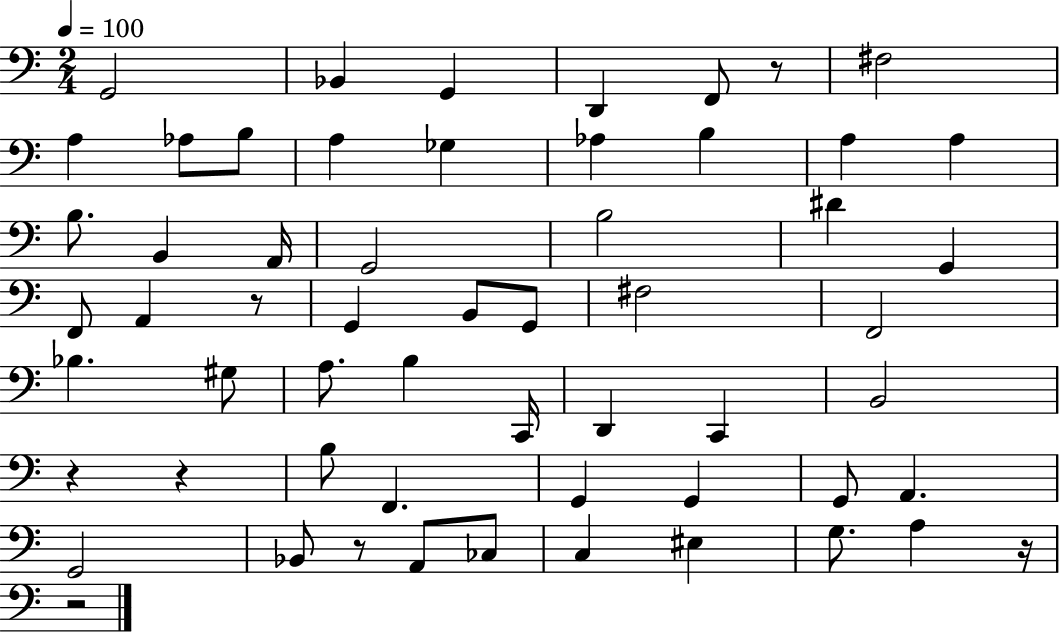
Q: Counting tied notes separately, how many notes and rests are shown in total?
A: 58